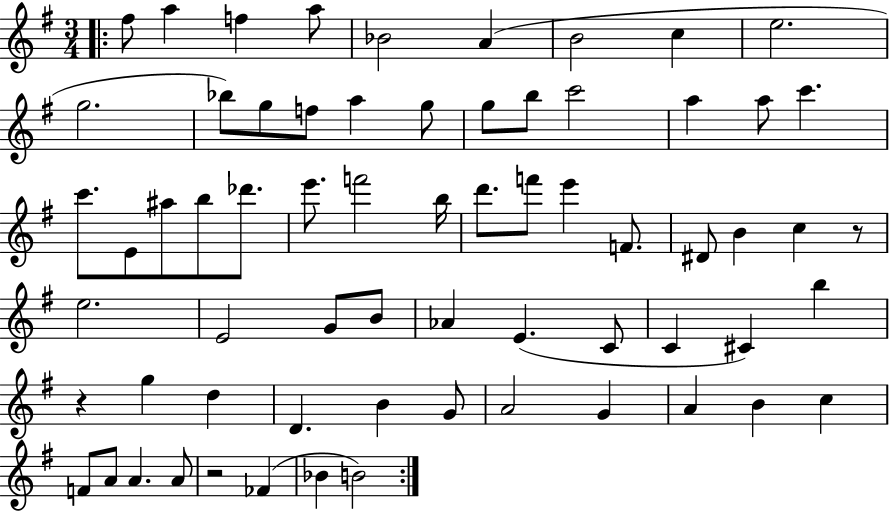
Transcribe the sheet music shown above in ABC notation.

X:1
T:
M:3/4
L:1/8
K:G
|: f a2 =f2 a | _B4 (A2 | B4 c2 | e6 |
g6 | _b) g =f a2 g | g b c'4 | a2 a c'3 |
c'3/2 E ^a b _d'3/2 | e'3/2 =f'4 b/2 | d'3/2 =f' e'2 =F3/2 | ^D B2 c2 z |
e6 | E4 G B | _A2 (E3 C | C2 ^C2) b2 |
z2 g2 d2 | D3 B2 G | A4 G2 | A2 B2 c2 |
=F A A3 A | z4 (_F2 | _B2 =B4) :|